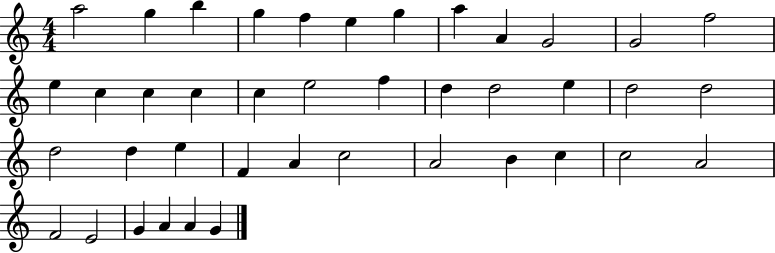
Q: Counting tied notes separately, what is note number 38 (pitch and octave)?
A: G4